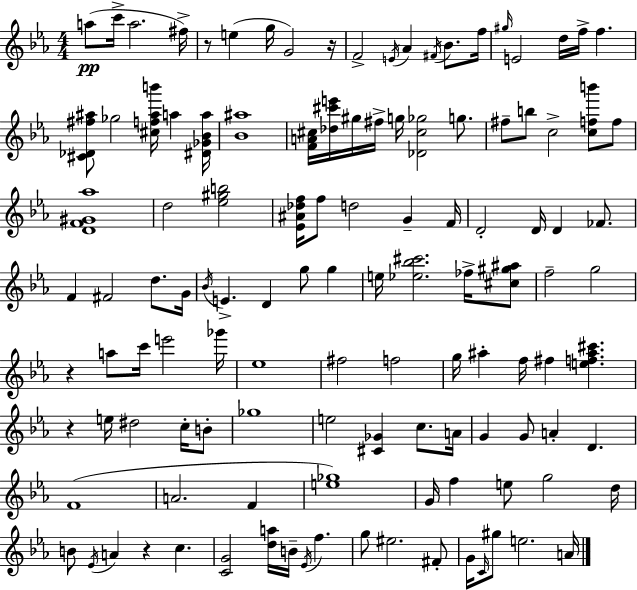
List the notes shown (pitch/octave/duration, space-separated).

A5/e C6/s A5/h. F#5/s R/e E5/q G5/s G4/h R/s F4/h {E4/s} Ab4/q {F#4/s} Bb4/e. F5/s {G#5/s} E4/h D5/s F5/s F5/q. [C#4,Db4,F#5,A#5]/e Gb5/h [C#5,F5,A#5,B6]/s A5/q [D#4,Gb4,Bb4,A5]/s [Bb4,A#5]/w [F4,A4,C#5]/s [Db5,C#6,E6]/s G#5/s F#5/s G5/s [Db4,C#5,Gb5]/h G5/e. F#5/e B5/e C5/h [C5,F5,B6]/e F5/e [D4,F4,G#4,Ab5]/w D5/h [Eb5,G#5,B5]/h [Eb4,A#4,Db5,F5]/s F5/e D5/h G4/q F4/s D4/h D4/s D4/q Fb4/e. F4/q F#4/h D5/e. G4/s {Bb4/s} E4/q. D4/q G5/e G5/q E5/s [Eb5,Bb5,C#6]/h. Fb5/s [C#5,G#5,A#5]/e F5/h G5/h R/q A5/e C6/s E6/h Gb6/s Eb5/w F#5/h F5/h G5/s A#5/q F5/s F#5/q [E5,F5,A#5,C#6]/q. R/q E5/s D#5/h C5/s B4/e Gb5/w E5/h [C#4,Gb4]/q C5/e. A4/s G4/q G4/e A4/q D4/q. F4/w A4/h. F4/q [E5,Gb5]/w G4/s F5/q E5/e G5/h D5/s B4/e {Eb4/s} A4/q R/q C5/q. [C4,G4]/h [D5,A5]/s B4/s {Eb4/s} F5/q. G5/e E#5/h. F#4/e G4/s {C4/s} G#5/e E5/h. A4/s